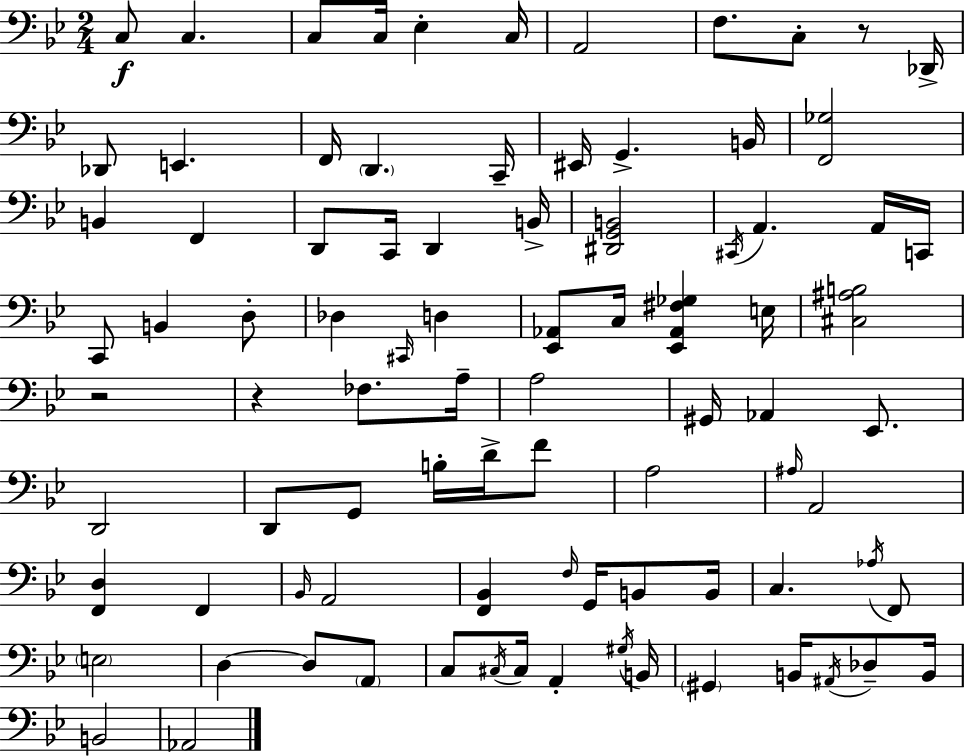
{
  \clef bass
  \numericTimeSignature
  \time 2/4
  \key g \minor
  c8\f c4. | c8 c16 ees4-. c16 | a,2 | f8. c8-. r8 des,16-> | \break des,8 e,4. | f,16 \parenthesize d,4. c,16-- | eis,16 g,4.-> b,16 | <f, ges>2 | \break b,4 f,4 | d,8 c,16 d,4 b,16-> | <dis, g, b,>2 | \acciaccatura { cis,16 } a,4. a,16 c,16 | \break c,8 b,4 d8-. | des4 \grace { cis,16 } d4 | <ees, aes,>8 c16 <ees, aes, fis ges>4 e16 | <cis ais b>2 | \break r2 | r4 fes8. a16-- | a2 | gis,16 aes,4 ees,8. | \break d,2 | d,8 g,8 b16-. d'16-> f'8 | a2 | \grace { ais16 } a,2 | \break <f, d>4 f,4 | \grace { bes,16 } a,2 | <f, bes,>4 \grace { f16 } g,16 b,8 b,16 | c4. \acciaccatura { aes16 } f,8 | \break \parenthesize e2 | d4~ d8 \parenthesize a,8 | c8 \acciaccatura { cis16 } cis16 a,4-. \acciaccatura { gis16 } b,16 | \parenthesize gis,4 b,16 \acciaccatura { ais,16 } des8-- b,16 | \break b,2 | aes,2 | \bar "|."
}